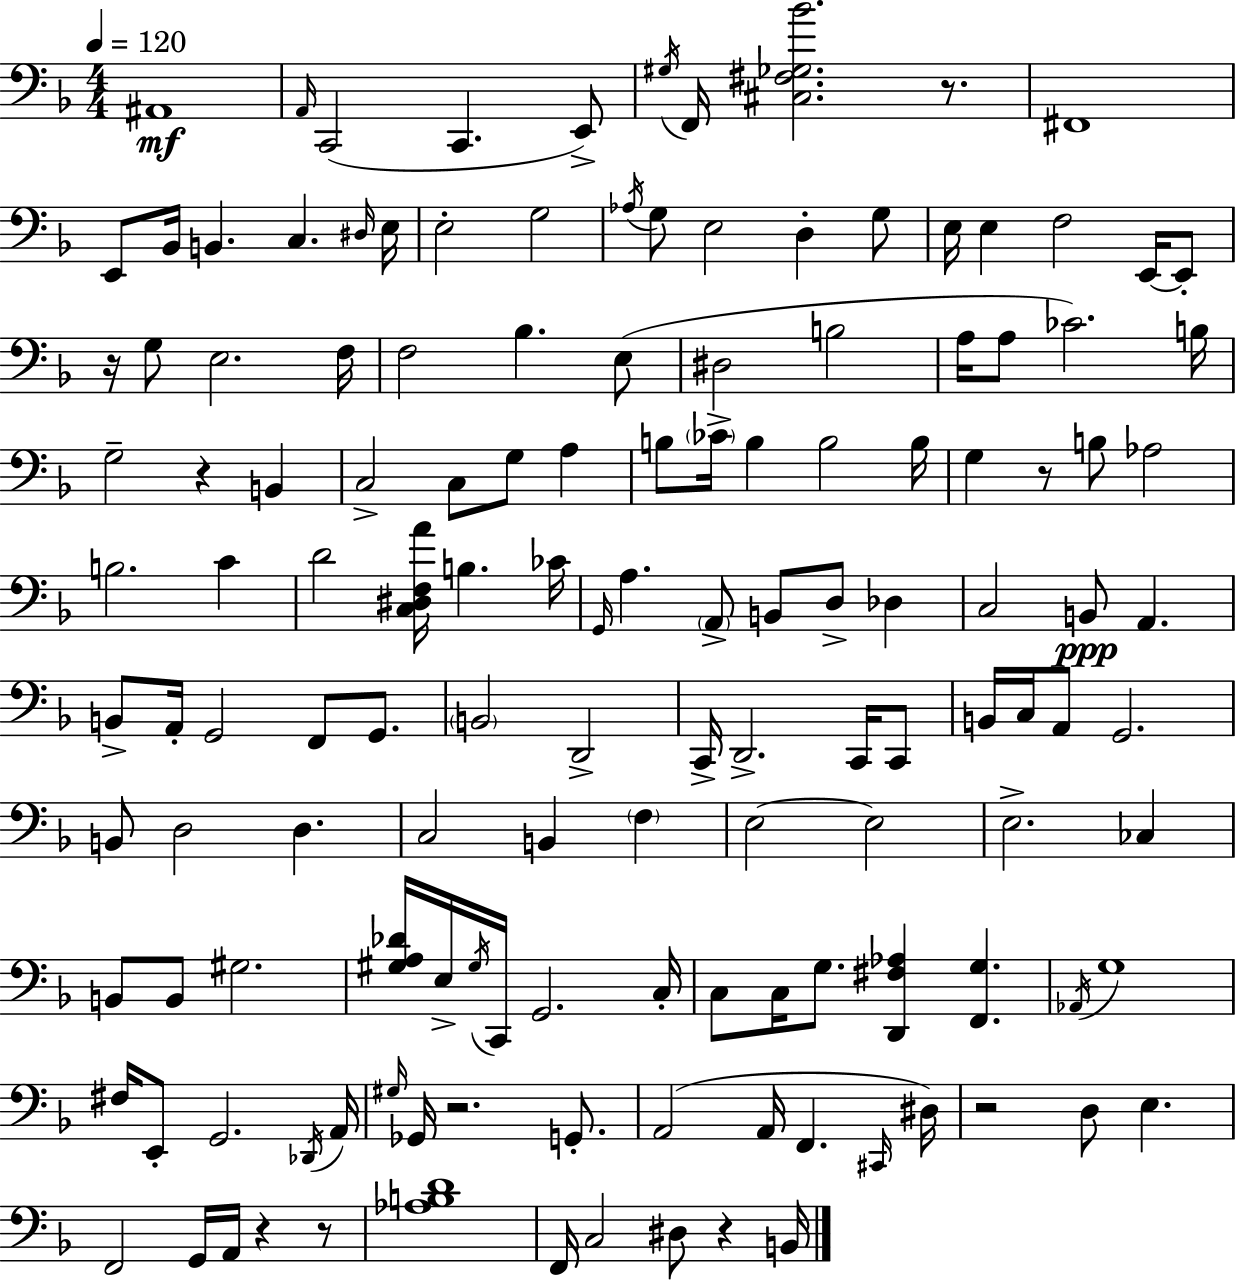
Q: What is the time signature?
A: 4/4